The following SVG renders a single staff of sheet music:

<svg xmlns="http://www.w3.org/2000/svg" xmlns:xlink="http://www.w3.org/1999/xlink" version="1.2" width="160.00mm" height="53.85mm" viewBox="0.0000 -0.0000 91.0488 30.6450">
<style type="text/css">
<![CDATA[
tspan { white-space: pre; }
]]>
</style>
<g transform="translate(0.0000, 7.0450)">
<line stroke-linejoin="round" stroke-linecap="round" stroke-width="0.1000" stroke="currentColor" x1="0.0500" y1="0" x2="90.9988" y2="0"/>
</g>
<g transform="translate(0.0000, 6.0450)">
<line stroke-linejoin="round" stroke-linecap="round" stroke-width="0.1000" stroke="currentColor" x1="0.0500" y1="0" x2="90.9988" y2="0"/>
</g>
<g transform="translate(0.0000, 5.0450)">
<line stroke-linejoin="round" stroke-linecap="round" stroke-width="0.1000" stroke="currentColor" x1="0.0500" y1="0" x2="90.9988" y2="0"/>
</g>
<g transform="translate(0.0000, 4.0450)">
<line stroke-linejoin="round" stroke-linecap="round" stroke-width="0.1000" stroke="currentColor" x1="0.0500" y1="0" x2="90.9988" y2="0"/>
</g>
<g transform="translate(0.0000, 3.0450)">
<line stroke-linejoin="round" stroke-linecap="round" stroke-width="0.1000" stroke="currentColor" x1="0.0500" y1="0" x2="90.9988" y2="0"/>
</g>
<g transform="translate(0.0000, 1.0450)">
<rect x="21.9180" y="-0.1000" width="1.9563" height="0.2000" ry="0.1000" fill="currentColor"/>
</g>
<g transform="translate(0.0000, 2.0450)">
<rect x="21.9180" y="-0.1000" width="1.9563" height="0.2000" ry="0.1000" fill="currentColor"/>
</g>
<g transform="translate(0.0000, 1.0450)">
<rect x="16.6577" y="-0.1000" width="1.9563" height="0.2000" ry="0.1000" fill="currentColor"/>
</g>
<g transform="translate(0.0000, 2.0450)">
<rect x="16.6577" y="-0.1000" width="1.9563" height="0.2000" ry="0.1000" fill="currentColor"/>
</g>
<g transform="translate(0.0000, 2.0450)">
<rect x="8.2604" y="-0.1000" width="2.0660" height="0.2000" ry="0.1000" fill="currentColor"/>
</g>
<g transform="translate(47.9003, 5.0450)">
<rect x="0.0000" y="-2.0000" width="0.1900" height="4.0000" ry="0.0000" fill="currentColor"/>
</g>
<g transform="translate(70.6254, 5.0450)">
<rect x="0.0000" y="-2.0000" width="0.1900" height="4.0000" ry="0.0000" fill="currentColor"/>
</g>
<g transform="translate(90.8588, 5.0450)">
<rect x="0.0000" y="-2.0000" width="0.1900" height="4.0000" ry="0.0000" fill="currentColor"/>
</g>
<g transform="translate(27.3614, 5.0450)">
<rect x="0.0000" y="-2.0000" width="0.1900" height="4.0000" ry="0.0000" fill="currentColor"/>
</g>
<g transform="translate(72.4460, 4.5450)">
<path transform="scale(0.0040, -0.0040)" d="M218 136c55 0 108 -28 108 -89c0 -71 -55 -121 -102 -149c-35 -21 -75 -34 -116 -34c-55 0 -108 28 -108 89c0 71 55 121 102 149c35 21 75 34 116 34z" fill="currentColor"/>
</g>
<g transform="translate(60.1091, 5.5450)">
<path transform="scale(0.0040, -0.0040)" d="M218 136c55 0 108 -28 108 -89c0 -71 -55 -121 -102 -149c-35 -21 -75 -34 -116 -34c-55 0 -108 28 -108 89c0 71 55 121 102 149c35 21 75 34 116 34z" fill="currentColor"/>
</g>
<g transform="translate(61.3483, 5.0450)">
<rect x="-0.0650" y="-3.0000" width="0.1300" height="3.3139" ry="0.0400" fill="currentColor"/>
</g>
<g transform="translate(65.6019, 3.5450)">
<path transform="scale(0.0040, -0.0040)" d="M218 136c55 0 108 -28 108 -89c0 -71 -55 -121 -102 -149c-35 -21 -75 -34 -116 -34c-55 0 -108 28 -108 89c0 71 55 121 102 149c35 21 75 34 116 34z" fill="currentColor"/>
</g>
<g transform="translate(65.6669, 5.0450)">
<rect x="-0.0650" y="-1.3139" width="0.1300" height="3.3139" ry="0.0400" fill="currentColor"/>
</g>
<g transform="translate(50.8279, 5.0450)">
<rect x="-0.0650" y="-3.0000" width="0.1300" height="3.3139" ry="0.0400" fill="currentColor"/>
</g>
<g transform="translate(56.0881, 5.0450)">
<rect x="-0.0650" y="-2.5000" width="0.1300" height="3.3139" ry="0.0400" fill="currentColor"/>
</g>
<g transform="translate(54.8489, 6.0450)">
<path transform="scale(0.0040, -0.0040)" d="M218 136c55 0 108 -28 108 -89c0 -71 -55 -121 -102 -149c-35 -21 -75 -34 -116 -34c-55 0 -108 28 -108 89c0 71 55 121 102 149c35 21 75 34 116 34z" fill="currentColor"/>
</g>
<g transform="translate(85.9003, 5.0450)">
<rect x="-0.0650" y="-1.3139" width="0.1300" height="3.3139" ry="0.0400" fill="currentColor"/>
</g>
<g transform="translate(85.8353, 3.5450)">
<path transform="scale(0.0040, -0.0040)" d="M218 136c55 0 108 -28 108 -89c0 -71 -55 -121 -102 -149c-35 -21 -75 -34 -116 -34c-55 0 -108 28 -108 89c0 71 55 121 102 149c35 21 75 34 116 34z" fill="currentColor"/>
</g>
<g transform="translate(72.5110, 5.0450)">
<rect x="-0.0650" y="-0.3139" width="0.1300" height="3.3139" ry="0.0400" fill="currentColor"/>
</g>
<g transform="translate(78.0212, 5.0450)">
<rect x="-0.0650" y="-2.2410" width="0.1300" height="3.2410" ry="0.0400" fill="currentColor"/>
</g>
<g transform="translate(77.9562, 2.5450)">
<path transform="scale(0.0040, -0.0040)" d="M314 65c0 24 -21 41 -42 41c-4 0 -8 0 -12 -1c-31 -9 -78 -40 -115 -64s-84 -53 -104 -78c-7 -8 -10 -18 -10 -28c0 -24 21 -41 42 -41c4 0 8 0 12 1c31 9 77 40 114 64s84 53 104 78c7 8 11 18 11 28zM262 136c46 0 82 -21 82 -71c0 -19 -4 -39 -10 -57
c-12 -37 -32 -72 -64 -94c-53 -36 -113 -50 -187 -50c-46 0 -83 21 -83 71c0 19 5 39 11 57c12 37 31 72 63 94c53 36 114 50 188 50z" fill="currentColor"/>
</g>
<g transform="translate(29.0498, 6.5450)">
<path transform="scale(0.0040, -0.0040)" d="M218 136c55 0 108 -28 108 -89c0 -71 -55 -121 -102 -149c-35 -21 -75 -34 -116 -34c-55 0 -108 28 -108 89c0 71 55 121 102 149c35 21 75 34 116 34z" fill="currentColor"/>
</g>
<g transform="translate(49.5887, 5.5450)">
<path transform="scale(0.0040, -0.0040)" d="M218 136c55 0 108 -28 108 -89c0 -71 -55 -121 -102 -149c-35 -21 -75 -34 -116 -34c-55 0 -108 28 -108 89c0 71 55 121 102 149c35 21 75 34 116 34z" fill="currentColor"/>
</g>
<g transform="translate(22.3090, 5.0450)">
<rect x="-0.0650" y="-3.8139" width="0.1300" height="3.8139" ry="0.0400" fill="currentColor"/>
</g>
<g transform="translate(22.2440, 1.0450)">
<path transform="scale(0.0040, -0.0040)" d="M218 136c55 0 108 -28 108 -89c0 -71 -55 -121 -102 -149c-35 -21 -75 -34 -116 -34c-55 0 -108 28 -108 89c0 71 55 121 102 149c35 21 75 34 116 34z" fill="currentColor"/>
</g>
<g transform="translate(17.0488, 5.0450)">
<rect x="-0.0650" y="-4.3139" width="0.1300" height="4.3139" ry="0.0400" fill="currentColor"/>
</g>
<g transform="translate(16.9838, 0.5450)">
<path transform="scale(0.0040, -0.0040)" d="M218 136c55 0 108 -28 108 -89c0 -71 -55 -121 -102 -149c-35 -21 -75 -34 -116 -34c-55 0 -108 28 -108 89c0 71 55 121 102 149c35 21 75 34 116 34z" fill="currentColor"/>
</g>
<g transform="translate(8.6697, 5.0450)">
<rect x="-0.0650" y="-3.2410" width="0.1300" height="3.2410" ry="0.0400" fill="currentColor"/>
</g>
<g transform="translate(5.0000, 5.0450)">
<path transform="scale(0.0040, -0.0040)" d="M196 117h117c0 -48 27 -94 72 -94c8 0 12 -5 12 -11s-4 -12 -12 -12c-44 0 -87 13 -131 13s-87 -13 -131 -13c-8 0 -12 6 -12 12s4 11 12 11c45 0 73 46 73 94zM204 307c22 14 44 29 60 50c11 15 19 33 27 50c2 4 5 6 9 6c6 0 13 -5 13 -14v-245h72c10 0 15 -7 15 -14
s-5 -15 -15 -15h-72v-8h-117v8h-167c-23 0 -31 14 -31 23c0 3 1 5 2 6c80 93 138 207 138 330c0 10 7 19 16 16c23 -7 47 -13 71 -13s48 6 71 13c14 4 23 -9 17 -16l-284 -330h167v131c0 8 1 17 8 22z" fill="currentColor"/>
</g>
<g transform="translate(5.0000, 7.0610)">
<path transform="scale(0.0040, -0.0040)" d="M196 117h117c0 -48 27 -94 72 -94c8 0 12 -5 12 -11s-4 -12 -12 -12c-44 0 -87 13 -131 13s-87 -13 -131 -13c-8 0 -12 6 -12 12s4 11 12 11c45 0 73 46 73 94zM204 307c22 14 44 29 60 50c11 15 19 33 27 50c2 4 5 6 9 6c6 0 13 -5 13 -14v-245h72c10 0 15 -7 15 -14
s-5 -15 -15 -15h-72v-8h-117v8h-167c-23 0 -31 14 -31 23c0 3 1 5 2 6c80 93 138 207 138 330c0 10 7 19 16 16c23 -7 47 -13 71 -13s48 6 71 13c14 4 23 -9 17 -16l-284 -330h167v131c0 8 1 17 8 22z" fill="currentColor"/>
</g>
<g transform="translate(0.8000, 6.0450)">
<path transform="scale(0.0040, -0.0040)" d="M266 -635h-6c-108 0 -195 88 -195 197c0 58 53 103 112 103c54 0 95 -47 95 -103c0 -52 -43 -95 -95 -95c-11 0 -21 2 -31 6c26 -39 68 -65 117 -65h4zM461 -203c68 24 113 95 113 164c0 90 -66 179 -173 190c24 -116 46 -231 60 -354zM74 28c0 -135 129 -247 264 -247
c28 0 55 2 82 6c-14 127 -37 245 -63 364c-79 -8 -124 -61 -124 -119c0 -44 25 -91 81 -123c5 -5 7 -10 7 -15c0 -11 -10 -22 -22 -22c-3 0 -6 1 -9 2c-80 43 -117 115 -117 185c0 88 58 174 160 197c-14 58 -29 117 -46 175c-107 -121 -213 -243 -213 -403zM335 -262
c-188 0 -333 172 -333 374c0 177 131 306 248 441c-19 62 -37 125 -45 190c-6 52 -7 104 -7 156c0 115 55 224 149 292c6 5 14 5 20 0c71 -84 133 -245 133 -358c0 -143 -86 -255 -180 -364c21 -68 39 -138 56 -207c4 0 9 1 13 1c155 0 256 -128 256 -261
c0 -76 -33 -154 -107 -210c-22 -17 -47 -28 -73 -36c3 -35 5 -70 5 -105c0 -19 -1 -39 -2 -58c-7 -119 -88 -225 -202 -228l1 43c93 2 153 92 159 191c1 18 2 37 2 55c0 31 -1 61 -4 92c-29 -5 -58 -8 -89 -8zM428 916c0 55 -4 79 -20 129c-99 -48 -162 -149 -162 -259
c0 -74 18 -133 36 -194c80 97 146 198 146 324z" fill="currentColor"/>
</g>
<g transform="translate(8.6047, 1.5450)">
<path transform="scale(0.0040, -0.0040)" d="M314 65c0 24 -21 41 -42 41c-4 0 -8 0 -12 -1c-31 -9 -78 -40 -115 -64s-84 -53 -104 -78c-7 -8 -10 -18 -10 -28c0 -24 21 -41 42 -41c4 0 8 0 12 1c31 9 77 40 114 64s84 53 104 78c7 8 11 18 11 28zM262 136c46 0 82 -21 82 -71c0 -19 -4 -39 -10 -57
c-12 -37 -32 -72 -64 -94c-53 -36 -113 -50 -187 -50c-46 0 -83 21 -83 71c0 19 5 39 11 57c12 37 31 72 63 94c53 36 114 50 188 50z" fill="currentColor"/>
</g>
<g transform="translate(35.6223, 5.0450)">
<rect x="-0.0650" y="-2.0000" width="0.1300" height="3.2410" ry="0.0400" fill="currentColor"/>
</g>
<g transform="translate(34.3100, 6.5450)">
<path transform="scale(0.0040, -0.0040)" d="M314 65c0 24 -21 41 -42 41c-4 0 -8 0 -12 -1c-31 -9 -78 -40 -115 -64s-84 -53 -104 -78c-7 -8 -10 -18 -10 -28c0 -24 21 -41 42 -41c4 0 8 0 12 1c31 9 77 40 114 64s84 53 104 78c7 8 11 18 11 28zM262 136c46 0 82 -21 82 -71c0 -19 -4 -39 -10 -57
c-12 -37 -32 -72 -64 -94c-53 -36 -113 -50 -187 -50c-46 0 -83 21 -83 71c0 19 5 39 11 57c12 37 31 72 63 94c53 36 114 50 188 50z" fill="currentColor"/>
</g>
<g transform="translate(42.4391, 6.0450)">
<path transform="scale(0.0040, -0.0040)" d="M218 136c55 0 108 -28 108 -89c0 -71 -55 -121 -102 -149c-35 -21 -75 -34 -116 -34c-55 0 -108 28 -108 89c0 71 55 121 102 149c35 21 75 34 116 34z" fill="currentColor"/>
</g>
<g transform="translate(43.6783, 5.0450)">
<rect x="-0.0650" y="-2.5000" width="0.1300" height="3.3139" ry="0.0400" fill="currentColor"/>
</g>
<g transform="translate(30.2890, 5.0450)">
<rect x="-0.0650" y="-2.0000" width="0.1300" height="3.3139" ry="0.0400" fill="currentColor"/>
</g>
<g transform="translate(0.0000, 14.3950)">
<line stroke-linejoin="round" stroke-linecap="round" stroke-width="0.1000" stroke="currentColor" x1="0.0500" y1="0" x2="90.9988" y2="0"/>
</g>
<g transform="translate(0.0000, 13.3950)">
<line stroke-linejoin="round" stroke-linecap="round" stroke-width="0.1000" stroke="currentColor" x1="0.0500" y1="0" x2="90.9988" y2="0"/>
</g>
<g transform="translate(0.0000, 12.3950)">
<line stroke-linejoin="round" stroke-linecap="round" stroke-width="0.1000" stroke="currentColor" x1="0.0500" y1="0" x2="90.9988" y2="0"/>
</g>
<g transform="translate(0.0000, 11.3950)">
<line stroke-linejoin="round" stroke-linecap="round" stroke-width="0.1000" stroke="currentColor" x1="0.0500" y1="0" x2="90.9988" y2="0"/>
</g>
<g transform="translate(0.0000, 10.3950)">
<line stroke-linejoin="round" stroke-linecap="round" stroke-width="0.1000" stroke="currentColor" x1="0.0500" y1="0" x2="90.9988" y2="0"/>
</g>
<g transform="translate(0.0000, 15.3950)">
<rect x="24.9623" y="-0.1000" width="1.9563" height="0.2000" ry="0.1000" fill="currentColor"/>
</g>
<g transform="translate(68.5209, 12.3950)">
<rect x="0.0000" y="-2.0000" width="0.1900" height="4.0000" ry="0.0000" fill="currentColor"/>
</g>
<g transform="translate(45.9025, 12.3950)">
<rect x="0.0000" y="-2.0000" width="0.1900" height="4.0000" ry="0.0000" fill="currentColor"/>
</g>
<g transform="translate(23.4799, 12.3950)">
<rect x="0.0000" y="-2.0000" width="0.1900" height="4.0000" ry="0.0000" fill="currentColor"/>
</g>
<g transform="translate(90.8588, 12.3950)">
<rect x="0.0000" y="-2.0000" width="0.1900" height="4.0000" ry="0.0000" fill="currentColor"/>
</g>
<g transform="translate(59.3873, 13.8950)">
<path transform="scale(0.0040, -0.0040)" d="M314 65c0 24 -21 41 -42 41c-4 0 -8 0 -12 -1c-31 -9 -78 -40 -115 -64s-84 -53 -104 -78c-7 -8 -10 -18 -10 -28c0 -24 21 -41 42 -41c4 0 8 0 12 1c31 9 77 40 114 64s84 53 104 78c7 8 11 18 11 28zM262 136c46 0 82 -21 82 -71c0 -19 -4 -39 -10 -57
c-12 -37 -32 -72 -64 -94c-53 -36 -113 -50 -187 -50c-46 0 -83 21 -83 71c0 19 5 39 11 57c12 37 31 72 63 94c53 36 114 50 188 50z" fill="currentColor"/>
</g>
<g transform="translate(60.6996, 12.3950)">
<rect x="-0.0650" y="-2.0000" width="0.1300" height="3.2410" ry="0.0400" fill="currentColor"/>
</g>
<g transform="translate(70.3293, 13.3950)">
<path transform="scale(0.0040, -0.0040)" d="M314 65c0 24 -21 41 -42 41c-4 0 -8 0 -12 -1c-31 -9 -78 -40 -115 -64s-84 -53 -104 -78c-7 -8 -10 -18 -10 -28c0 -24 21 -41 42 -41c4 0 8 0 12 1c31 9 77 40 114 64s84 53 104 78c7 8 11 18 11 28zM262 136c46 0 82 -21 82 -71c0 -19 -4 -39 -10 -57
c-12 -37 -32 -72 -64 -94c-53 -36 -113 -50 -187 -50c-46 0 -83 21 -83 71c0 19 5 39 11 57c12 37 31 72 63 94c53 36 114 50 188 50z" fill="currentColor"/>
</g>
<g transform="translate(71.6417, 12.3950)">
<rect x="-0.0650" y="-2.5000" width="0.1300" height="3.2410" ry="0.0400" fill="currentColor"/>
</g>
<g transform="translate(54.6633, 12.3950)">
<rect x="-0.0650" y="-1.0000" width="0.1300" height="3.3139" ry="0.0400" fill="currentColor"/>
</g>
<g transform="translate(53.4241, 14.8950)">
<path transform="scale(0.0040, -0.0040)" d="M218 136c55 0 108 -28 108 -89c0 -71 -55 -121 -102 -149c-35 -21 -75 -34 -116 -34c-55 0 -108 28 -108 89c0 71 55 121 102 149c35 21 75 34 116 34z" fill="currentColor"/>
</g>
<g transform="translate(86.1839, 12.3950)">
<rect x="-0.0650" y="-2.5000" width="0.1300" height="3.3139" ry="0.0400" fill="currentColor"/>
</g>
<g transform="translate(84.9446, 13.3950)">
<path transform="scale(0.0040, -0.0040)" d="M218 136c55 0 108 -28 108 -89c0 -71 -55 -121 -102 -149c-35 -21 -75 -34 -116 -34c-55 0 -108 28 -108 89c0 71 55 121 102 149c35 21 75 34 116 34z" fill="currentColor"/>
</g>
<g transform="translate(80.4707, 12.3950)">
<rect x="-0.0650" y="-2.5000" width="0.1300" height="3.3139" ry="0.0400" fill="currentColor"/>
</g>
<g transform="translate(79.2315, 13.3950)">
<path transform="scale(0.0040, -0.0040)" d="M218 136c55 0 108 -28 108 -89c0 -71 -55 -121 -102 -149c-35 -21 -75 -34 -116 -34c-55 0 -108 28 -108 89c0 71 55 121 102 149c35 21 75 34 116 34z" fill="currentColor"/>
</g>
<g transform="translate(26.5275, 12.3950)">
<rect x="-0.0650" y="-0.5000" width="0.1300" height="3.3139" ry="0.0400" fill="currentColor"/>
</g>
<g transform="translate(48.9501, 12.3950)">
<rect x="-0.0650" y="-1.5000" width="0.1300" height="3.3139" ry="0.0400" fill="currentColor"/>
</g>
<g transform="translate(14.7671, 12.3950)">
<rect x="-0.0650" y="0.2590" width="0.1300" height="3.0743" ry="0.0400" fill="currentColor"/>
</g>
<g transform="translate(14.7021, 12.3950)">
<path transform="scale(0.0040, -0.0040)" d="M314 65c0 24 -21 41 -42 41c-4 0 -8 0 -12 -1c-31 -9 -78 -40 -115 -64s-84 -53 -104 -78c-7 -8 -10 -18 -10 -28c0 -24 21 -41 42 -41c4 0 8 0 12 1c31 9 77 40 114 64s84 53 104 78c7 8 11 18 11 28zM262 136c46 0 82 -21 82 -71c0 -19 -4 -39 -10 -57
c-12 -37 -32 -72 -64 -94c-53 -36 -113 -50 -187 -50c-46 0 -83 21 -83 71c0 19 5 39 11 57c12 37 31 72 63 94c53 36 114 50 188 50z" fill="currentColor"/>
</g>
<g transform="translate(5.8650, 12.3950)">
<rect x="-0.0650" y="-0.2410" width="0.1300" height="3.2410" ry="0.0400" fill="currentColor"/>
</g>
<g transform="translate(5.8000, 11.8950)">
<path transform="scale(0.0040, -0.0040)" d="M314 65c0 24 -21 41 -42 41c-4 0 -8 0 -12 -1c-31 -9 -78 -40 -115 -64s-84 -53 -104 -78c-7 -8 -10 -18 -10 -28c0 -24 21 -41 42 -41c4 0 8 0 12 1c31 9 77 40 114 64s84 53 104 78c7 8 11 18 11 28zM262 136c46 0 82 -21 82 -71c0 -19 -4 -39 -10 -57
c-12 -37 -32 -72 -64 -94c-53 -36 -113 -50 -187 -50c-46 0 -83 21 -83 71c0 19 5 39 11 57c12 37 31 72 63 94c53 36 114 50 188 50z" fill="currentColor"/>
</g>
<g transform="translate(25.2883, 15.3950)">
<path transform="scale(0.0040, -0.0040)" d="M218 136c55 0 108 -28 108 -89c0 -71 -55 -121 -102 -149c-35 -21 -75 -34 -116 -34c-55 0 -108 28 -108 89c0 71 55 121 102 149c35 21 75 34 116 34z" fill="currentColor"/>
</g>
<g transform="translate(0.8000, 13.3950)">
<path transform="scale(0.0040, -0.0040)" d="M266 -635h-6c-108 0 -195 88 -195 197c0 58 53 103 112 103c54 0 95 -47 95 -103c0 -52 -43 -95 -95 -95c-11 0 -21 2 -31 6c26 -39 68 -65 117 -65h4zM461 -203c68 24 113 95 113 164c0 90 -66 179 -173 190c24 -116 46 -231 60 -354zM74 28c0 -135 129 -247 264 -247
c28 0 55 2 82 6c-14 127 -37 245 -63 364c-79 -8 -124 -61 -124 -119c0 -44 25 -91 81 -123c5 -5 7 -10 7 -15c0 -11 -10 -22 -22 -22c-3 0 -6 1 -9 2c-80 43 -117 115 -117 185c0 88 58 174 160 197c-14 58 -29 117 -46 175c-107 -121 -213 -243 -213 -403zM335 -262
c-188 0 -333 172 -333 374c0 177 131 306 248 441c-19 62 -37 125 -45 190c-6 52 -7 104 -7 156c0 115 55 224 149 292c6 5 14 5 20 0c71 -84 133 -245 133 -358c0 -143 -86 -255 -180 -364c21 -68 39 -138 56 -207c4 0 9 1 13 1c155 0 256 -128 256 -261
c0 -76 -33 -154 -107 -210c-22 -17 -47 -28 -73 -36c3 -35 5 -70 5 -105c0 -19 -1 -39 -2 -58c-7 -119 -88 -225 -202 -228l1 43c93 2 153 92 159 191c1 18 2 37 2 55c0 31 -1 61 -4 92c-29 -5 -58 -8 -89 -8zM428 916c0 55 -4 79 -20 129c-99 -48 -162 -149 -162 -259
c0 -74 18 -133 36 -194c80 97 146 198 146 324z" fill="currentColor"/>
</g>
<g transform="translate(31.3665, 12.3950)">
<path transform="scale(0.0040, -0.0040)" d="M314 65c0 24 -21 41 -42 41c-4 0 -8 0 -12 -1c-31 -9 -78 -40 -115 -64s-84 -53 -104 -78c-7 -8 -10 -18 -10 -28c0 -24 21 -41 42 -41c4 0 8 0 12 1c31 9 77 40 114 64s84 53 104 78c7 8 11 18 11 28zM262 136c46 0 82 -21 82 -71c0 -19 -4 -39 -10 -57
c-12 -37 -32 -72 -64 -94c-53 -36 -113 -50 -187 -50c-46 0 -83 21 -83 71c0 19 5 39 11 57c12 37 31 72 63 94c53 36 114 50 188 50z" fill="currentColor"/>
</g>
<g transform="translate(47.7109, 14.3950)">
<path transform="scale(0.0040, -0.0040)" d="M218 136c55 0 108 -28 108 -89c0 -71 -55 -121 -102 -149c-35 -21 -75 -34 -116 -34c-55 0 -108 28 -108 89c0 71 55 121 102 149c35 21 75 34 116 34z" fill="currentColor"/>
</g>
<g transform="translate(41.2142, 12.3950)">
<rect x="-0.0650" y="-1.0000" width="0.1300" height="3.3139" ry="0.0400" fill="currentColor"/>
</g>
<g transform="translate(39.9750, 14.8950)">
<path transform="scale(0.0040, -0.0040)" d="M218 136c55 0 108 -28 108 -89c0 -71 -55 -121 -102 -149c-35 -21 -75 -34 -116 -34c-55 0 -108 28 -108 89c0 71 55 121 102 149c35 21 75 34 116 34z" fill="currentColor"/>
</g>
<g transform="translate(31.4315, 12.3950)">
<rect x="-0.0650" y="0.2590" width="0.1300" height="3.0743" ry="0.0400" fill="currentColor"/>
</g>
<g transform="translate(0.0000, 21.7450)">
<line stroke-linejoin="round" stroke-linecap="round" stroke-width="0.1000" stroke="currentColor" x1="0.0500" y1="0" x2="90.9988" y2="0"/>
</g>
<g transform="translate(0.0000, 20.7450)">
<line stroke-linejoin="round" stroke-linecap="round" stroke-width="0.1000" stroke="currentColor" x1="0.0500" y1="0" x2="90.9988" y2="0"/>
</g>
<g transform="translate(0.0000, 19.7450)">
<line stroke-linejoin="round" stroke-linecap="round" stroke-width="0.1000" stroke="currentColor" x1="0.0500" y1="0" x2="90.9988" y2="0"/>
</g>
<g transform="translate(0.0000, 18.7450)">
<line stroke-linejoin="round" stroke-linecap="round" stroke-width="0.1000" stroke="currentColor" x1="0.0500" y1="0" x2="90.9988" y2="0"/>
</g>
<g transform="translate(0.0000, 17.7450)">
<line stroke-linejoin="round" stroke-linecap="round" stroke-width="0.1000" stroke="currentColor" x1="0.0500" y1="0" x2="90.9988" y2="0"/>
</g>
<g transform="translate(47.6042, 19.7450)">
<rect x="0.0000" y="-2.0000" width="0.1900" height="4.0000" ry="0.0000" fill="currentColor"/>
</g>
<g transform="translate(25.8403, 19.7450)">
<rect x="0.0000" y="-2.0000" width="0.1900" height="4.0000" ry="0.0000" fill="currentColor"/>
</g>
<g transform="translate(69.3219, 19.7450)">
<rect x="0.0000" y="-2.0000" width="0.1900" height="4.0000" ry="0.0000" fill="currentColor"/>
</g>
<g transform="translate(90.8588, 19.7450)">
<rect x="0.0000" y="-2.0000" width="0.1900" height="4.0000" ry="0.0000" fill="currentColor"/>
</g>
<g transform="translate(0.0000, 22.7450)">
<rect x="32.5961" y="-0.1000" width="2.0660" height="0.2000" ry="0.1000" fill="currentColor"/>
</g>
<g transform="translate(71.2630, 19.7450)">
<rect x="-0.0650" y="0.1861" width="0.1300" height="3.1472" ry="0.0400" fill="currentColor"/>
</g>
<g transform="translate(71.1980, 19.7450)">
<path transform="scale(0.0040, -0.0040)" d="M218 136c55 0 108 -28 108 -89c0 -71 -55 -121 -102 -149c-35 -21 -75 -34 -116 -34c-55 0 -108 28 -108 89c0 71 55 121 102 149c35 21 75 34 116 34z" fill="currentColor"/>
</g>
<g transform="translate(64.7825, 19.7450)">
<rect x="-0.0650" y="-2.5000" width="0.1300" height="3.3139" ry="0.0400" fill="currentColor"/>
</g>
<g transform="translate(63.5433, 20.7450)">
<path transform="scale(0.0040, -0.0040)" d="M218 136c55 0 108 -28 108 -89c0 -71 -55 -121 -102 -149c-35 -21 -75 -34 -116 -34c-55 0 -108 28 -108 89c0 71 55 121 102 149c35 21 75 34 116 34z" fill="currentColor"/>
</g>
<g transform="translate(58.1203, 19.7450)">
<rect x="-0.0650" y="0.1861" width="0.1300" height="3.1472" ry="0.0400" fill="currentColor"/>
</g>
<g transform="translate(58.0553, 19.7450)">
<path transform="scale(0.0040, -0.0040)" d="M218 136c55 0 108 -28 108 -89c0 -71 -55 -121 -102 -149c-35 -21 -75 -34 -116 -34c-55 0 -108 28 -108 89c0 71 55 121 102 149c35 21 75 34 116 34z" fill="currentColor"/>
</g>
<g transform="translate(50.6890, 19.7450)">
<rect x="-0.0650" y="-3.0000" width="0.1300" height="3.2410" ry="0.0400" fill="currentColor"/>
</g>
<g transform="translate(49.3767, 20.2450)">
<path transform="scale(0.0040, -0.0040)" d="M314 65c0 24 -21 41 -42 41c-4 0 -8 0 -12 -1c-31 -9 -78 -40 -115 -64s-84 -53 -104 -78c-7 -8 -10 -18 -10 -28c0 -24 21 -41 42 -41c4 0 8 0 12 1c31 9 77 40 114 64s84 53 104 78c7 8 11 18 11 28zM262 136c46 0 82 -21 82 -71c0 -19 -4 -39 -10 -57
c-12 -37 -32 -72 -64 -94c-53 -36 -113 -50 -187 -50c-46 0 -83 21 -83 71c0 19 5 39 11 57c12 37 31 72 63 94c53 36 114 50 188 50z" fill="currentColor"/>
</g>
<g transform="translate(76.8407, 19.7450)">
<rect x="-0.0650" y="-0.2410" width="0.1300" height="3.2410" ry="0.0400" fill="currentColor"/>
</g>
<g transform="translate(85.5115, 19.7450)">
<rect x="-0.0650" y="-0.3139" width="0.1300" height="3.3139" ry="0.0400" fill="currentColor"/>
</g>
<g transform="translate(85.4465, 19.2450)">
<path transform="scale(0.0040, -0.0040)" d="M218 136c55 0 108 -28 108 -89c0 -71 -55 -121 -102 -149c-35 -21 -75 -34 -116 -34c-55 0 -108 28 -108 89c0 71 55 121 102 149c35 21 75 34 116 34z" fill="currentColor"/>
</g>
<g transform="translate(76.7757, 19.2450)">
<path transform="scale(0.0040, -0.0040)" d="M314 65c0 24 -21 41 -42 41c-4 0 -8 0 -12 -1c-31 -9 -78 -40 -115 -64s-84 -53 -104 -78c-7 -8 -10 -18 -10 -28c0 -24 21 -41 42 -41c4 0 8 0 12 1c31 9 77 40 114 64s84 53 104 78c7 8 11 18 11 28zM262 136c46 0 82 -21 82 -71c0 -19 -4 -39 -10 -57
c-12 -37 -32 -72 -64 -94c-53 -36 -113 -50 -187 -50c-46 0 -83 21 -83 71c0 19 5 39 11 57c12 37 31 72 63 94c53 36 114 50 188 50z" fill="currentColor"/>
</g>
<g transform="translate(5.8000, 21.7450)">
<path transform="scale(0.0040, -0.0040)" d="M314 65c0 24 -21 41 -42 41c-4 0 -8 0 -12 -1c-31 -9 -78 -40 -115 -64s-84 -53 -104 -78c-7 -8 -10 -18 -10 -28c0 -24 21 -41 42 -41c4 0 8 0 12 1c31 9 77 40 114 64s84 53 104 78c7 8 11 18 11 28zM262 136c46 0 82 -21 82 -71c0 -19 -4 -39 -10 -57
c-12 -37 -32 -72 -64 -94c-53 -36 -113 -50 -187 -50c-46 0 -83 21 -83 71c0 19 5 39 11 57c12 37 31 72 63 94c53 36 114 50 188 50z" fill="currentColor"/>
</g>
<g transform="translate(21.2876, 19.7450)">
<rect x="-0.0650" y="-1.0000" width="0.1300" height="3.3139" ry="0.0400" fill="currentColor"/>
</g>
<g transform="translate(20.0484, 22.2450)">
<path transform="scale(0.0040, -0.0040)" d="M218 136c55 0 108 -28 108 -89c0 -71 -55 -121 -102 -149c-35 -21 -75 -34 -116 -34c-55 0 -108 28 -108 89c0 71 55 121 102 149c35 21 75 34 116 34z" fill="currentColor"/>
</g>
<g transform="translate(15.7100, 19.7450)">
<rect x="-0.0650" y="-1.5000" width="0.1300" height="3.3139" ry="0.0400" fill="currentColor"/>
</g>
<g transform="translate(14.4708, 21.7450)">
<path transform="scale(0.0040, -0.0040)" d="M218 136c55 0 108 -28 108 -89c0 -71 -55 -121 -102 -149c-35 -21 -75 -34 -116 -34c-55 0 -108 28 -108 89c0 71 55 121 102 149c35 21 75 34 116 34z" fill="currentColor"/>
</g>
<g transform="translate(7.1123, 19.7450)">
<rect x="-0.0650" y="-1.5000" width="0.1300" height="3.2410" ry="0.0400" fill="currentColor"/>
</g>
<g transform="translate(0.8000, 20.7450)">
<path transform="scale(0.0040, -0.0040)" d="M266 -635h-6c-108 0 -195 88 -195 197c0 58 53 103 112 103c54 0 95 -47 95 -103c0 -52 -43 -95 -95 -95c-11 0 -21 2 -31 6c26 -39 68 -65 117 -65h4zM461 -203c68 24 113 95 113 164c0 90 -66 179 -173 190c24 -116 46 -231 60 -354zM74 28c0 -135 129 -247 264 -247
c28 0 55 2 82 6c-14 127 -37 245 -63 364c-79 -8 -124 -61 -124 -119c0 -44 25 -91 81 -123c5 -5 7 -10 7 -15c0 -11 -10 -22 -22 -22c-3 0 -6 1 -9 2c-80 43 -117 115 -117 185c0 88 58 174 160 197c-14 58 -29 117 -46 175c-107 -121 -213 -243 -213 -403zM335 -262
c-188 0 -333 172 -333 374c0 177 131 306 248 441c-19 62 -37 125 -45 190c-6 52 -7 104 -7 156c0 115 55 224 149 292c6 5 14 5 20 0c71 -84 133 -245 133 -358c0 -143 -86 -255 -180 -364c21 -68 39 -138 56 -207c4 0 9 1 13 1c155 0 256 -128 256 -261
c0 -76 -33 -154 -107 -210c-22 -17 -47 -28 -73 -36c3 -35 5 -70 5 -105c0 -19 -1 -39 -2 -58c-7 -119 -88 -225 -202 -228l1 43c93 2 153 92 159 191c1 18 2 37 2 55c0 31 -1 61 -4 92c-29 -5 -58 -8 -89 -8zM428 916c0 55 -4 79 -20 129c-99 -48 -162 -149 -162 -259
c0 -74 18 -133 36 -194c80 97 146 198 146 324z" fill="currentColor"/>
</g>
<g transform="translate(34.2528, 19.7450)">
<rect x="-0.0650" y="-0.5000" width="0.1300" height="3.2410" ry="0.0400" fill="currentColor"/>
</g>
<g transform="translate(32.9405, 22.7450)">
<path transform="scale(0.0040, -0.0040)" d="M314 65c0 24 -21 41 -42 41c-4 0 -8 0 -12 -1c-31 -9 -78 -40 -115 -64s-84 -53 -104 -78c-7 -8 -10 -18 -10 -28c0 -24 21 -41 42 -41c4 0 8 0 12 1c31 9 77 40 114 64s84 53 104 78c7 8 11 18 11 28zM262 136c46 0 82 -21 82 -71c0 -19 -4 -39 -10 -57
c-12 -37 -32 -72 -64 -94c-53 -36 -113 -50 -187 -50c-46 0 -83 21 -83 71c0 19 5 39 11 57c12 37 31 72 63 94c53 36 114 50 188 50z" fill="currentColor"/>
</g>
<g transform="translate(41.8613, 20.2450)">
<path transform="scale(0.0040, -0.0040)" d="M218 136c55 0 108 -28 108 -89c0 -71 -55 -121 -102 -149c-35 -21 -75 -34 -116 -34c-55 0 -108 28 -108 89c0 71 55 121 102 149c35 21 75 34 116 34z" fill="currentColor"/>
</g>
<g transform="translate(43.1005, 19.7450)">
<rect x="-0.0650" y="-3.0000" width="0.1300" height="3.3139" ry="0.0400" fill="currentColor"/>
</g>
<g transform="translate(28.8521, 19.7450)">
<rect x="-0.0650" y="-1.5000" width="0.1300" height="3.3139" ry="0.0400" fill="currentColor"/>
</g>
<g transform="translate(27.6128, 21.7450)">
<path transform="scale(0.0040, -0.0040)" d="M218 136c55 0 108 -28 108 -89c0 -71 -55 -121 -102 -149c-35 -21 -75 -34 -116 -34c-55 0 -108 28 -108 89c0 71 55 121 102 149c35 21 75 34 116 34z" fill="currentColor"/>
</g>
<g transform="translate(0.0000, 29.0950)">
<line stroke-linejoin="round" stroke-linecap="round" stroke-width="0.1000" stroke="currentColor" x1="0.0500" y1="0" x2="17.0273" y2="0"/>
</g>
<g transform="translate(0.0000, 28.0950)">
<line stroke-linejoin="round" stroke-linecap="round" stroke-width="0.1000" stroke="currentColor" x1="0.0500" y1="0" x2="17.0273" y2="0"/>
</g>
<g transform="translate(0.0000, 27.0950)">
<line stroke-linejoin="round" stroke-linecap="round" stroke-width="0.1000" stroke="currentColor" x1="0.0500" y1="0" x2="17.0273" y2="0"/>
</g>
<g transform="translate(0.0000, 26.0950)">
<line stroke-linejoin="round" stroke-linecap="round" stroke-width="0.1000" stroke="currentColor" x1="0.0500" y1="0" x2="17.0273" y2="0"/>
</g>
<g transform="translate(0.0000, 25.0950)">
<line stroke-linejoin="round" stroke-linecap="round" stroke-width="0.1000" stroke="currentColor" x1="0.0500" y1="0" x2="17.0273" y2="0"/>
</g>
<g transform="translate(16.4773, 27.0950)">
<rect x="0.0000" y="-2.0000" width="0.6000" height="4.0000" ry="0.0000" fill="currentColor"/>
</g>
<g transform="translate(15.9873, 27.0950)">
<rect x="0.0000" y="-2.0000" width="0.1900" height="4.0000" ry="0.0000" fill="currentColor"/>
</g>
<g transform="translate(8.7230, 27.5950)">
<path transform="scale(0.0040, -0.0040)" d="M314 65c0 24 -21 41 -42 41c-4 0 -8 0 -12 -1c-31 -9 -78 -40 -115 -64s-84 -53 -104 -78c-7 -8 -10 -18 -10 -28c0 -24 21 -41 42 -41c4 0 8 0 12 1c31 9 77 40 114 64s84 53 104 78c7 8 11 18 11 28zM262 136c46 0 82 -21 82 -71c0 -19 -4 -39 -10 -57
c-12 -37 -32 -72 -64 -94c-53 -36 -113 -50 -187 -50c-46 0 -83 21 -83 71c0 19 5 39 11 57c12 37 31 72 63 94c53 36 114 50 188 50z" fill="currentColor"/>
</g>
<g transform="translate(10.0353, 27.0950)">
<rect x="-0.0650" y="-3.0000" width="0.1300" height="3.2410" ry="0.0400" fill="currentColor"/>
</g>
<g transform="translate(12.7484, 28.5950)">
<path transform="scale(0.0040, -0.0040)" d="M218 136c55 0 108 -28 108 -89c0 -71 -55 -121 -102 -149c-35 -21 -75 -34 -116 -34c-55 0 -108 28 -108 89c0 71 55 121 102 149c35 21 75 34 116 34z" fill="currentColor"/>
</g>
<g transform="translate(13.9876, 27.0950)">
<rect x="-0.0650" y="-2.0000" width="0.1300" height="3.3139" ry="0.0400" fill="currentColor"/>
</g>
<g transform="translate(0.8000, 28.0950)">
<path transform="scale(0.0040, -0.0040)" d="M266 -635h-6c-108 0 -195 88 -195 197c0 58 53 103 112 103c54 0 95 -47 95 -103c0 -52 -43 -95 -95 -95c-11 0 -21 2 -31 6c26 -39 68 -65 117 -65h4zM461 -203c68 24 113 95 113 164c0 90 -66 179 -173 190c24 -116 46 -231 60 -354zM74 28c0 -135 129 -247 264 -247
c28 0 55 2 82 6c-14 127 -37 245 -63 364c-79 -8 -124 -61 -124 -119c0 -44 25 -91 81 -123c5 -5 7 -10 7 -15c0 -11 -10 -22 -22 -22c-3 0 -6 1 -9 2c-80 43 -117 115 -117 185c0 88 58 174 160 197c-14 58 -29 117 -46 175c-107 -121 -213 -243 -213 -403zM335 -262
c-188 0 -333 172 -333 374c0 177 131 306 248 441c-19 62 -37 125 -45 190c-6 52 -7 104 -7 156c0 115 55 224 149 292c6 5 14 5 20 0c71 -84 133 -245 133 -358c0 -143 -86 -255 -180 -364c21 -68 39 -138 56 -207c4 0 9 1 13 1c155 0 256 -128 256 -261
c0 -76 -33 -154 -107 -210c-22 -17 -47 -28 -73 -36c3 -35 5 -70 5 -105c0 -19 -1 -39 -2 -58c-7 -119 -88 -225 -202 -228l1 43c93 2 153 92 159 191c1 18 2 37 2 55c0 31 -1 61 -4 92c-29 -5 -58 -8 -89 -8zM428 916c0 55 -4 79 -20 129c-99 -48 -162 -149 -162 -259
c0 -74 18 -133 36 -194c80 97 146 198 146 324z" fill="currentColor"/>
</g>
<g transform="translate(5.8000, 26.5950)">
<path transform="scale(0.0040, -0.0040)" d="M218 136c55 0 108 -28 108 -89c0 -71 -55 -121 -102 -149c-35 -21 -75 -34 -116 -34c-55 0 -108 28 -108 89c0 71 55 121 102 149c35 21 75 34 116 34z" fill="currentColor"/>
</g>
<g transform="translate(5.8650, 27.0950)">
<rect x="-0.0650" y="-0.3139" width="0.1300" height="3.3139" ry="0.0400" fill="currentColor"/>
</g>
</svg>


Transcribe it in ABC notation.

X:1
T:
M:4/4
L:1/8
K:C
b4 d'2 c'2 | F2 F4 G2 | A2 G2 A2 e2 | c2 g4 e2 |
c4 B4 | C2 B4 D2 | E2 D2 F4 | G4 G2 G2 |
E4 E2 D2 | E2 C4 A2 | A4 B2 G2 | B2 c4 c2 |
c2 A4 F2 |]